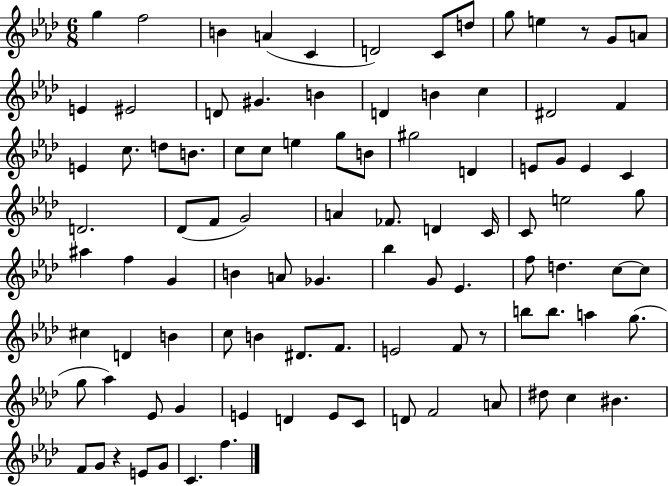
{
  \clef treble
  \numericTimeSignature
  \time 6/8
  \key aes \major
  g''4 f''2 | b'4 a'4( c'4 | d'2) c'8 d''8 | g''8 e''4 r8 g'8 a'8 | \break e'4 eis'2 | d'8 gis'4. b'4 | d'4 b'4 c''4 | dis'2 f'4 | \break e'4 c''8. d''8 b'8. | c''8 c''8 e''4 g''8 b'8 | gis''2 d'4 | e'8 g'8 e'4 c'4 | \break d'2. | des'8( f'8 g'2) | a'4 fes'8. d'4 c'16 | c'8 e''2 g''8 | \break ais''4 f''4 g'4 | b'4 a'8 ges'4. | bes''4 g'8 ees'4. | f''8 d''4. c''8~ c''8 | \break cis''4 d'4 b'4 | c''8 b'4 dis'8. f'8. | e'2 f'8 r8 | b''8 b''8. a''4 g''8.( | \break g''8 aes''4) ees'8 g'4 | e'4 d'4 e'8 c'8 | d'8 f'2 a'8 | dis''8 c''4 bis'4. | \break f'8 g'8 r4 e'8 g'8 | c'4. f''4. | \bar "|."
}